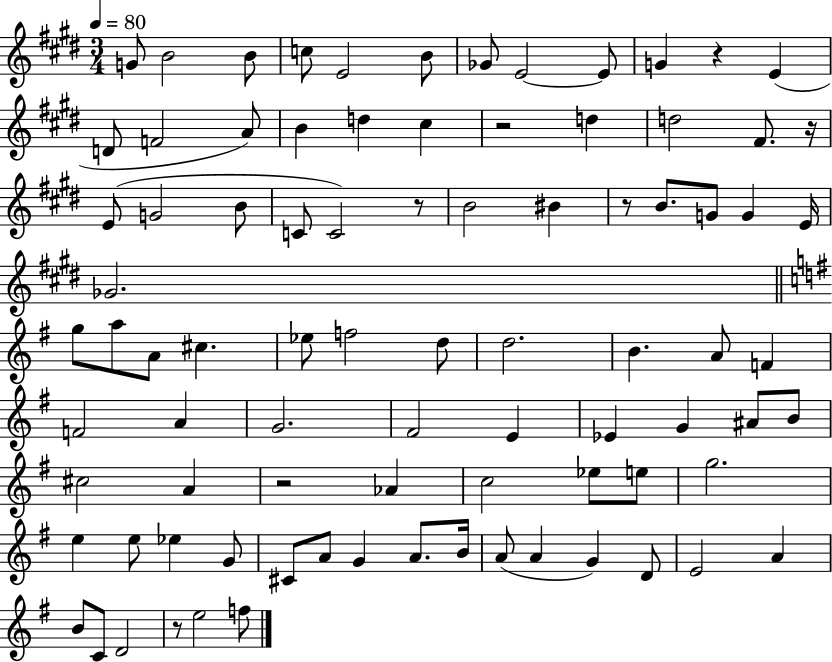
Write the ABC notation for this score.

X:1
T:
M:3/4
L:1/8
Q:1/4=80
K:E
=G B4 B | =c E4 B | _G E4- E | =G2 z2 (E2 |
=D =F4 A) | B2 =d2 c2 | z4 =d2 | =d4 F3/2 z/2 |
(E =G4 B | =C =C4) z | B4 ^B2 | z B3/2 =G =G2 E/2 |
_G6 ||
K:Em
g a A ^c3 | _e =f4 d | d6 | B3 A =F2 |
=F4 A2 | G6 | F4 E2 | _E2 G2 ^A B |
^c4 A2 | z4 _A2 | c4 _e =e | g6 |
e2 e _e2 G | ^C A G2 A3/2 B/2 | (A A2 G2) D | E4 A2 |
B C D4 | z e4 =f |]